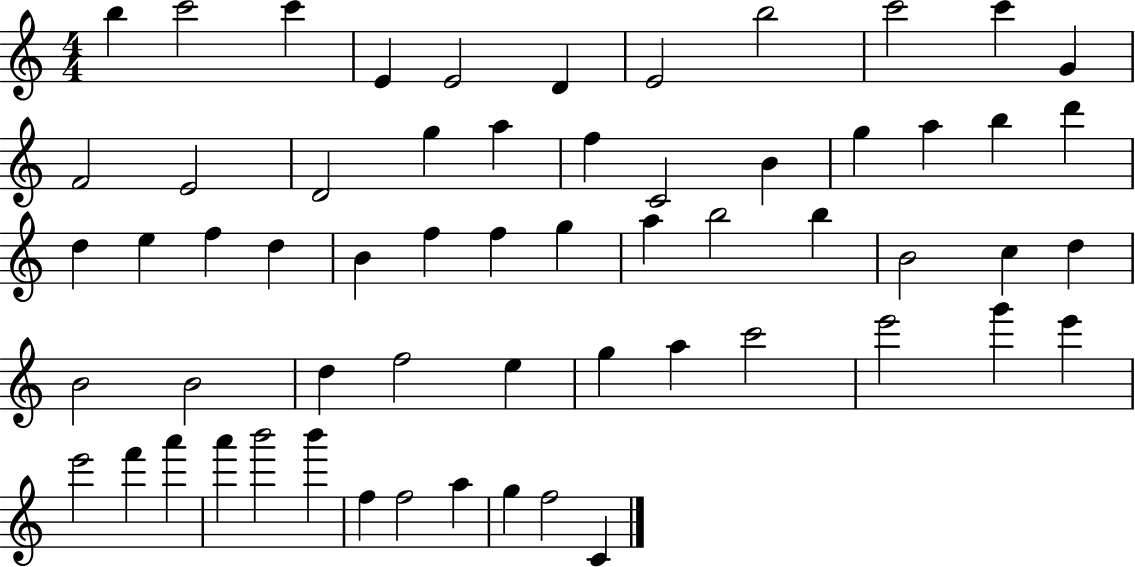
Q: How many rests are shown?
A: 0